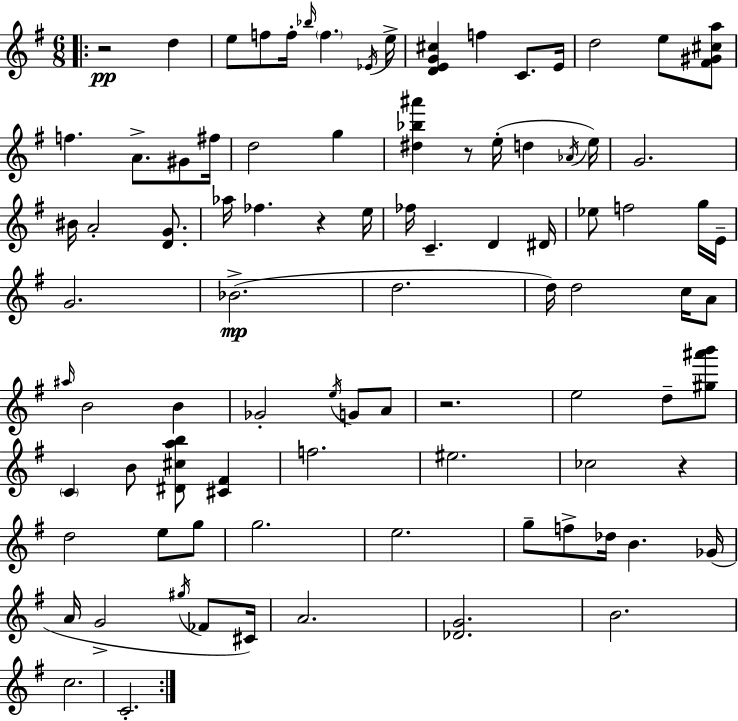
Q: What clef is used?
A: treble